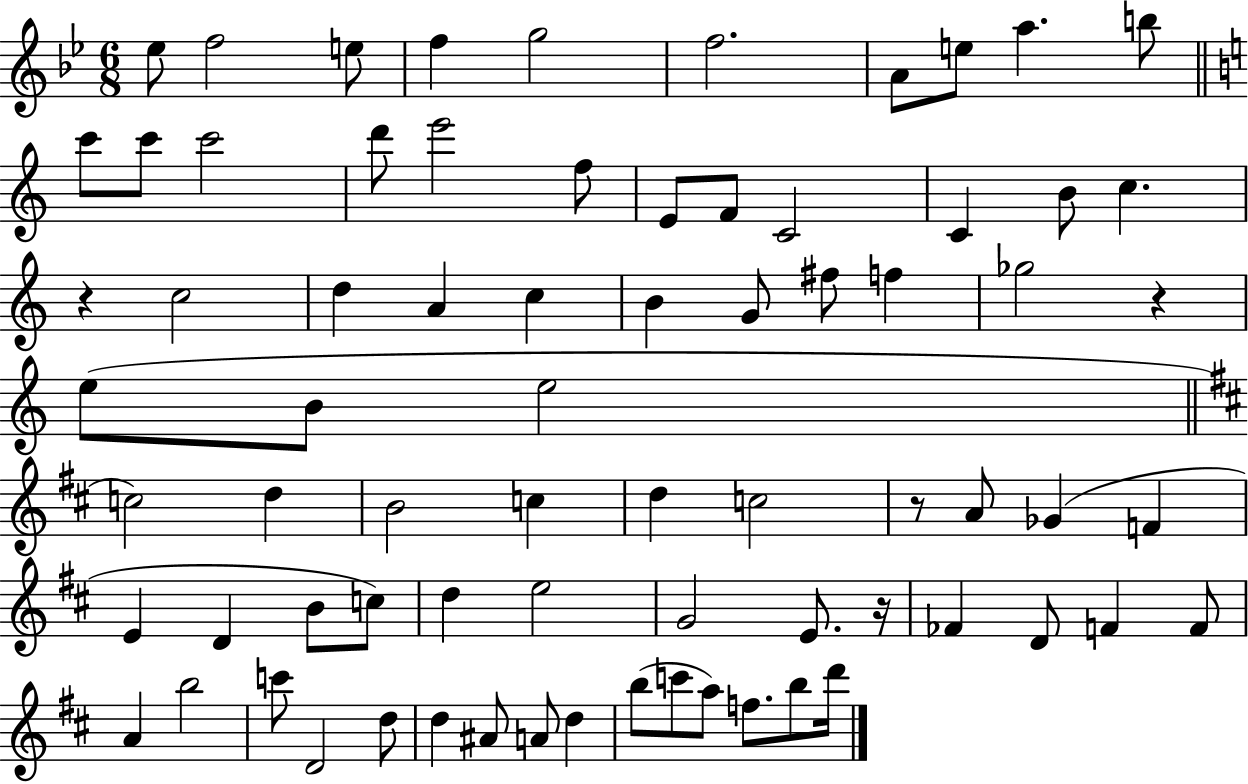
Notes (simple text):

Eb5/e F5/h E5/e F5/q G5/h F5/h. A4/e E5/e A5/q. B5/e C6/e C6/e C6/h D6/e E6/h F5/e E4/e F4/e C4/h C4/q B4/e C5/q. R/q C5/h D5/q A4/q C5/q B4/q G4/e F#5/e F5/q Gb5/h R/q E5/e B4/e E5/h C5/h D5/q B4/h C5/q D5/q C5/h R/e A4/e Gb4/q F4/q E4/q D4/q B4/e C5/e D5/q E5/h G4/h E4/e. R/s Fb4/q D4/e F4/q F4/e A4/q B5/h C6/e D4/h D5/e D5/q A#4/e A4/e D5/q B5/e C6/e A5/e F5/e. B5/e D6/s